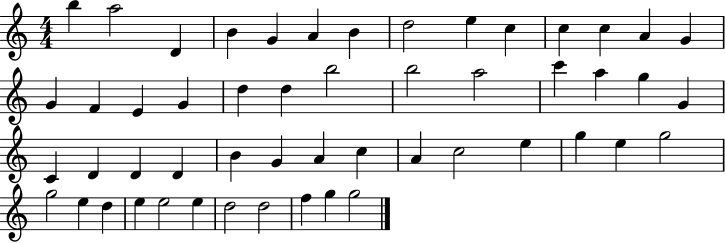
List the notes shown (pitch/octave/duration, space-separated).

B5/q A5/h D4/q B4/q G4/q A4/q B4/q D5/h E5/q C5/q C5/q C5/q A4/q G4/q G4/q F4/q E4/q G4/q D5/q D5/q B5/h B5/h A5/h C6/q A5/q G5/q G4/q C4/q D4/q D4/q D4/q B4/q G4/q A4/q C5/q A4/q C5/h E5/q G5/q E5/q G5/h G5/h E5/q D5/q E5/q E5/h E5/q D5/h D5/h F5/q G5/q G5/h